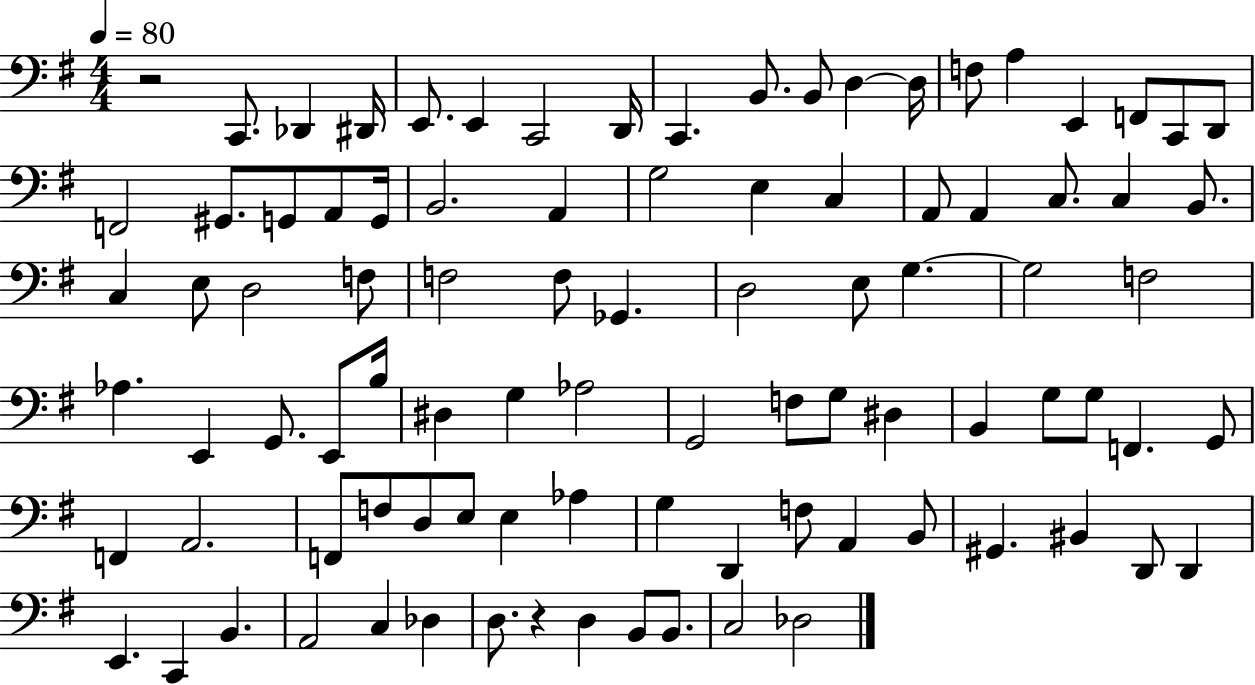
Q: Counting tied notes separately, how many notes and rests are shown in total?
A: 93